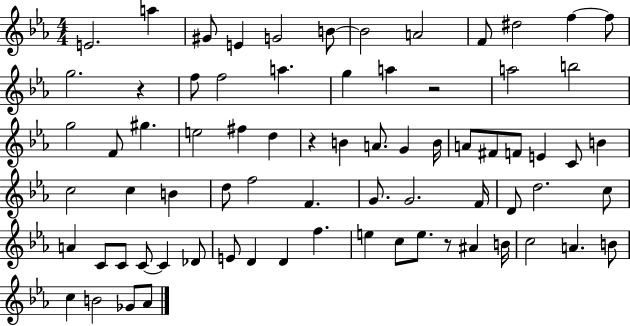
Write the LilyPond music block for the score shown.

{
  \clef treble
  \numericTimeSignature
  \time 4/4
  \key ees \major
  e'2. a''4 | gis'8 e'4 g'2 b'8~ | b'2 a'2 | f'8 dis''2 f''4~ f''8 | \break g''2. r4 | f''8 f''2 a''4. | g''4 a''4 r2 | a''2 b''2 | \break g''2 f'8 gis''4. | e''2 fis''4 d''4 | r4 b'4 a'8. g'4 b'16 | a'8 fis'8 f'8 e'4 c'8 b'4 | \break c''2 c''4 b'4 | d''8 f''2 f'4. | g'8. g'2. f'16 | d'8 d''2. c''8 | \break a'4 c'8 c'8 c'8~ c'4 des'8 | e'8 d'4 d'4 f''4. | e''4 c''8 e''8. r8 ais'4 b'16 | c''2 a'4. b'8 | \break c''4 b'2 ges'8 aes'8 | \bar "|."
}